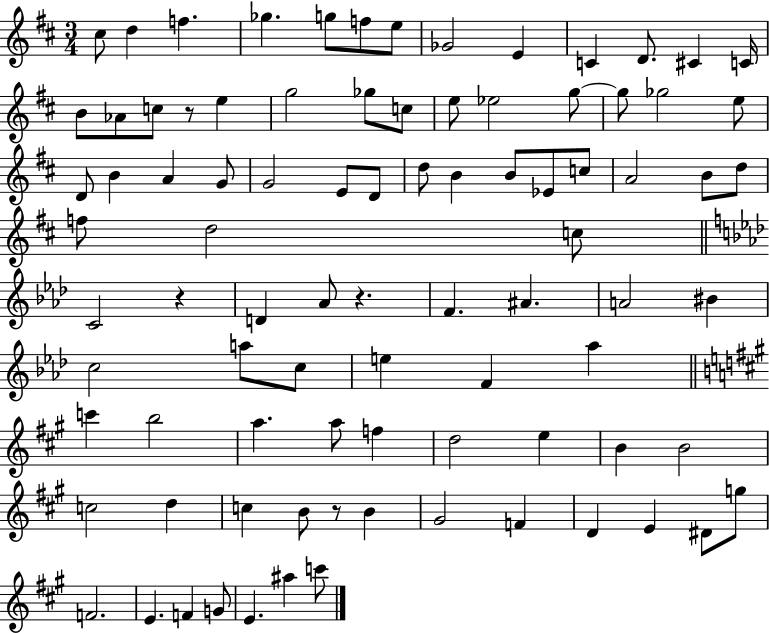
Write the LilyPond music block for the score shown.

{
  \clef treble
  \numericTimeSignature
  \time 3/4
  \key d \major
  cis''8 d''4 f''4. | ges''4. g''8 f''8 e''8 | ges'2 e'4 | c'4 d'8. cis'4 c'16 | \break b'8 aes'8 c''8 r8 e''4 | g''2 ges''8 c''8 | e''8 ees''2 g''8~ | g''8 ges''2 e''8 | \break d'8 b'4 a'4 g'8 | g'2 e'8 d'8 | d''8 b'4 b'8 ees'8 c''8 | a'2 b'8 d''8 | \break f''8 d''2 c''8 | \bar "||" \break \key f \minor c'2 r4 | d'4 aes'8 r4. | f'4. ais'4. | a'2 bis'4 | \break c''2 a''8 c''8 | e''4 f'4 aes''4 | \bar "||" \break \key a \major c'''4 b''2 | a''4. a''8 f''4 | d''2 e''4 | b'4 b'2 | \break c''2 d''4 | c''4 b'8 r8 b'4 | gis'2 f'4 | d'4 e'4 dis'8 g''8 | \break f'2. | e'4. f'4 g'8 | e'4. ais''4 c'''8 | \bar "|."
}